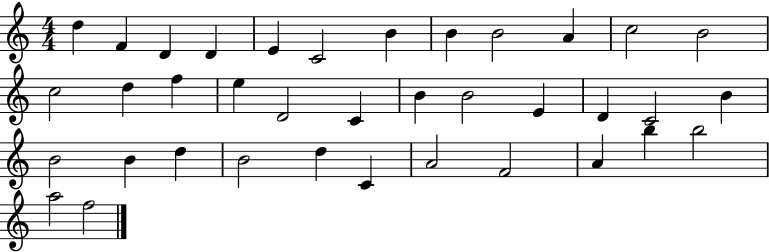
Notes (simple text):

D5/q F4/q D4/q D4/q E4/q C4/h B4/q B4/q B4/h A4/q C5/h B4/h C5/h D5/q F5/q E5/q D4/h C4/q B4/q B4/h E4/q D4/q C4/h B4/q B4/h B4/q D5/q B4/h D5/q C4/q A4/h F4/h A4/q B5/q B5/h A5/h F5/h